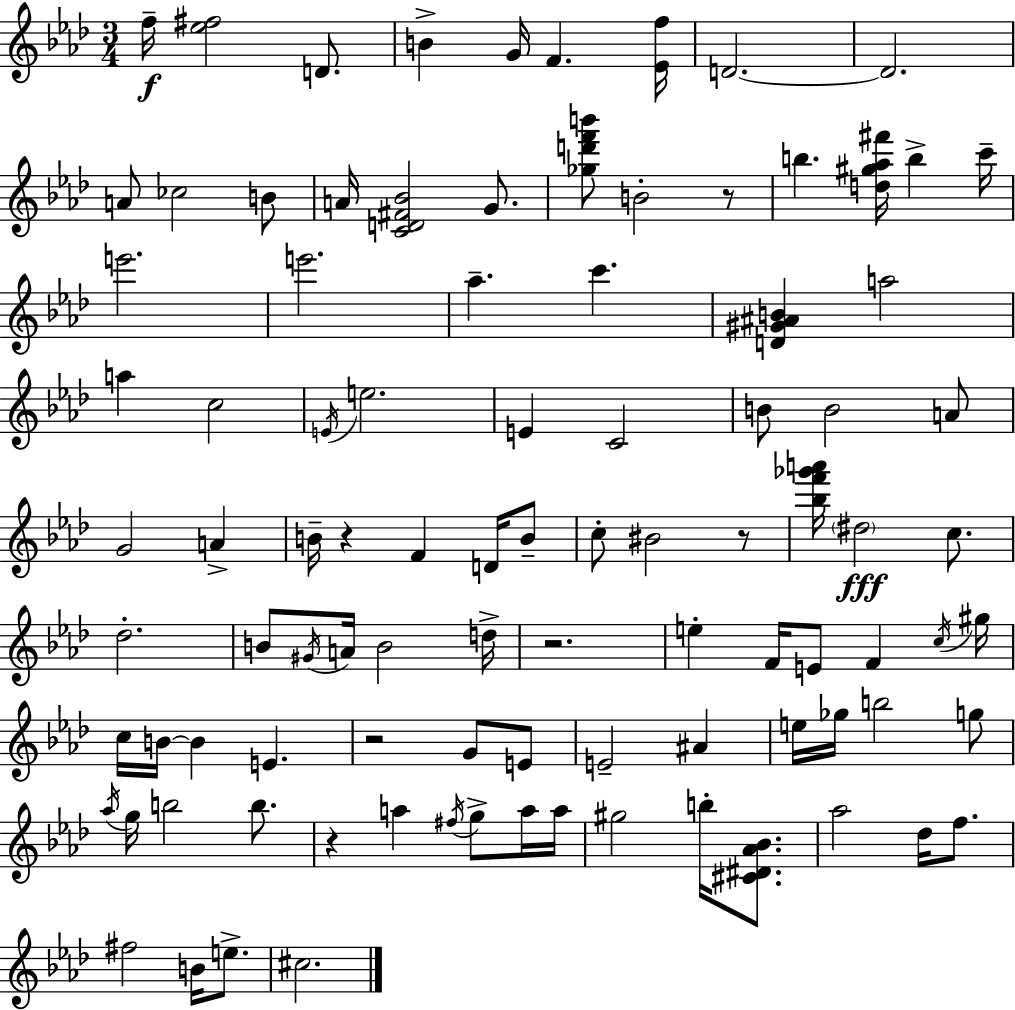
F5/s [Eb5,F#5]/h D4/e. B4/q G4/s F4/q. [Eb4,F5]/s D4/h. D4/h. A4/e Cb5/h B4/e A4/s [C4,D4,F#4,Bb4]/h G4/e. [Gb5,D6,F6,B6]/e B4/h R/e B5/q. [D5,G#5,Ab5,F#6]/s B5/q C6/s E6/h. E6/h. Ab5/q. C6/q. [D4,G#4,A#4,B4]/q A5/h A5/q C5/h {E4/s} E5/h. E4/q C4/h B4/e B4/h A4/e G4/h A4/q B4/s R/q F4/q D4/s B4/e C5/e B#4/h R/e [Bb5,F6,Gb6,A6]/s D#5/h C5/e. Db5/h. B4/e {G#4/s} A4/s B4/h D5/s R/h. E5/q F4/s E4/e F4/q {C5/s} G#5/s C5/s B4/s B4/q E4/q. R/h G4/e E4/e E4/h A#4/q E5/s Gb5/s B5/h G5/e {Ab5/s} G5/s B5/h B5/e. R/q A5/q {F#5/s} G5/e A5/s A5/s G#5/h B5/s [C#4,D#4,Ab4,Bb4]/e. Ab5/h Db5/s F5/e. F#5/h B4/s E5/e. C#5/h.